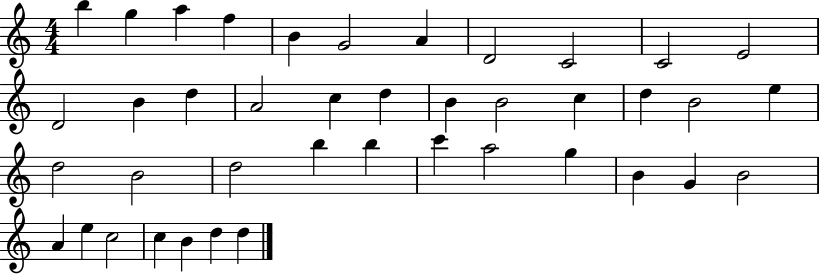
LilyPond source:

{
  \clef treble
  \numericTimeSignature
  \time 4/4
  \key c \major
  b''4 g''4 a''4 f''4 | b'4 g'2 a'4 | d'2 c'2 | c'2 e'2 | \break d'2 b'4 d''4 | a'2 c''4 d''4 | b'4 b'2 c''4 | d''4 b'2 e''4 | \break d''2 b'2 | d''2 b''4 b''4 | c'''4 a''2 g''4 | b'4 g'4 b'2 | \break a'4 e''4 c''2 | c''4 b'4 d''4 d''4 | \bar "|."
}